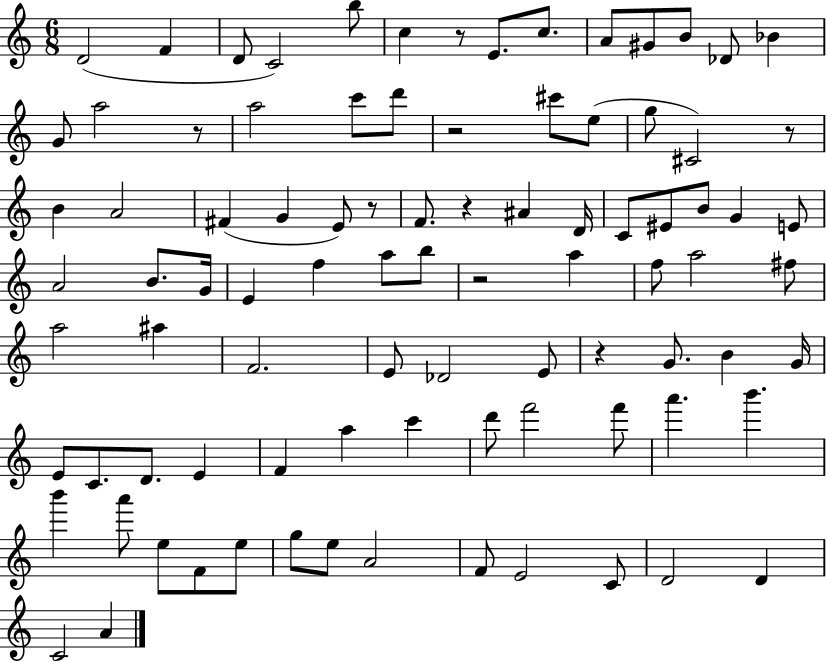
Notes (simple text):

D4/h F4/q D4/e C4/h B5/e C5/q R/e E4/e. C5/e. A4/e G#4/e B4/e Db4/e Bb4/q G4/e A5/h R/e A5/h C6/e D6/e R/h C#6/e E5/e G5/e C#4/h R/e B4/q A4/h F#4/q G4/q E4/e R/e F4/e. R/q A#4/q D4/s C4/e E#4/e B4/e G4/q E4/e A4/h B4/e. G4/s E4/q F5/q A5/e B5/e R/h A5/q F5/e A5/h F#5/e A5/h A#5/q F4/h. E4/e Db4/h E4/e R/q G4/e. B4/q G4/s E4/e C4/e. D4/e. E4/q F4/q A5/q C6/q D6/e F6/h F6/e A6/q. B6/q. B6/q A6/e E5/e F4/e E5/e G5/e E5/e A4/h F4/e E4/h C4/e D4/h D4/q C4/h A4/q